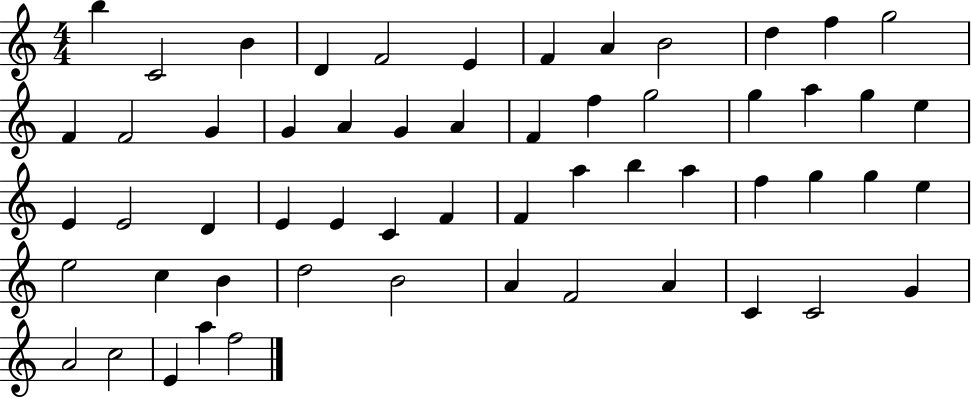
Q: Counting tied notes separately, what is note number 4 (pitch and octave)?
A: D4